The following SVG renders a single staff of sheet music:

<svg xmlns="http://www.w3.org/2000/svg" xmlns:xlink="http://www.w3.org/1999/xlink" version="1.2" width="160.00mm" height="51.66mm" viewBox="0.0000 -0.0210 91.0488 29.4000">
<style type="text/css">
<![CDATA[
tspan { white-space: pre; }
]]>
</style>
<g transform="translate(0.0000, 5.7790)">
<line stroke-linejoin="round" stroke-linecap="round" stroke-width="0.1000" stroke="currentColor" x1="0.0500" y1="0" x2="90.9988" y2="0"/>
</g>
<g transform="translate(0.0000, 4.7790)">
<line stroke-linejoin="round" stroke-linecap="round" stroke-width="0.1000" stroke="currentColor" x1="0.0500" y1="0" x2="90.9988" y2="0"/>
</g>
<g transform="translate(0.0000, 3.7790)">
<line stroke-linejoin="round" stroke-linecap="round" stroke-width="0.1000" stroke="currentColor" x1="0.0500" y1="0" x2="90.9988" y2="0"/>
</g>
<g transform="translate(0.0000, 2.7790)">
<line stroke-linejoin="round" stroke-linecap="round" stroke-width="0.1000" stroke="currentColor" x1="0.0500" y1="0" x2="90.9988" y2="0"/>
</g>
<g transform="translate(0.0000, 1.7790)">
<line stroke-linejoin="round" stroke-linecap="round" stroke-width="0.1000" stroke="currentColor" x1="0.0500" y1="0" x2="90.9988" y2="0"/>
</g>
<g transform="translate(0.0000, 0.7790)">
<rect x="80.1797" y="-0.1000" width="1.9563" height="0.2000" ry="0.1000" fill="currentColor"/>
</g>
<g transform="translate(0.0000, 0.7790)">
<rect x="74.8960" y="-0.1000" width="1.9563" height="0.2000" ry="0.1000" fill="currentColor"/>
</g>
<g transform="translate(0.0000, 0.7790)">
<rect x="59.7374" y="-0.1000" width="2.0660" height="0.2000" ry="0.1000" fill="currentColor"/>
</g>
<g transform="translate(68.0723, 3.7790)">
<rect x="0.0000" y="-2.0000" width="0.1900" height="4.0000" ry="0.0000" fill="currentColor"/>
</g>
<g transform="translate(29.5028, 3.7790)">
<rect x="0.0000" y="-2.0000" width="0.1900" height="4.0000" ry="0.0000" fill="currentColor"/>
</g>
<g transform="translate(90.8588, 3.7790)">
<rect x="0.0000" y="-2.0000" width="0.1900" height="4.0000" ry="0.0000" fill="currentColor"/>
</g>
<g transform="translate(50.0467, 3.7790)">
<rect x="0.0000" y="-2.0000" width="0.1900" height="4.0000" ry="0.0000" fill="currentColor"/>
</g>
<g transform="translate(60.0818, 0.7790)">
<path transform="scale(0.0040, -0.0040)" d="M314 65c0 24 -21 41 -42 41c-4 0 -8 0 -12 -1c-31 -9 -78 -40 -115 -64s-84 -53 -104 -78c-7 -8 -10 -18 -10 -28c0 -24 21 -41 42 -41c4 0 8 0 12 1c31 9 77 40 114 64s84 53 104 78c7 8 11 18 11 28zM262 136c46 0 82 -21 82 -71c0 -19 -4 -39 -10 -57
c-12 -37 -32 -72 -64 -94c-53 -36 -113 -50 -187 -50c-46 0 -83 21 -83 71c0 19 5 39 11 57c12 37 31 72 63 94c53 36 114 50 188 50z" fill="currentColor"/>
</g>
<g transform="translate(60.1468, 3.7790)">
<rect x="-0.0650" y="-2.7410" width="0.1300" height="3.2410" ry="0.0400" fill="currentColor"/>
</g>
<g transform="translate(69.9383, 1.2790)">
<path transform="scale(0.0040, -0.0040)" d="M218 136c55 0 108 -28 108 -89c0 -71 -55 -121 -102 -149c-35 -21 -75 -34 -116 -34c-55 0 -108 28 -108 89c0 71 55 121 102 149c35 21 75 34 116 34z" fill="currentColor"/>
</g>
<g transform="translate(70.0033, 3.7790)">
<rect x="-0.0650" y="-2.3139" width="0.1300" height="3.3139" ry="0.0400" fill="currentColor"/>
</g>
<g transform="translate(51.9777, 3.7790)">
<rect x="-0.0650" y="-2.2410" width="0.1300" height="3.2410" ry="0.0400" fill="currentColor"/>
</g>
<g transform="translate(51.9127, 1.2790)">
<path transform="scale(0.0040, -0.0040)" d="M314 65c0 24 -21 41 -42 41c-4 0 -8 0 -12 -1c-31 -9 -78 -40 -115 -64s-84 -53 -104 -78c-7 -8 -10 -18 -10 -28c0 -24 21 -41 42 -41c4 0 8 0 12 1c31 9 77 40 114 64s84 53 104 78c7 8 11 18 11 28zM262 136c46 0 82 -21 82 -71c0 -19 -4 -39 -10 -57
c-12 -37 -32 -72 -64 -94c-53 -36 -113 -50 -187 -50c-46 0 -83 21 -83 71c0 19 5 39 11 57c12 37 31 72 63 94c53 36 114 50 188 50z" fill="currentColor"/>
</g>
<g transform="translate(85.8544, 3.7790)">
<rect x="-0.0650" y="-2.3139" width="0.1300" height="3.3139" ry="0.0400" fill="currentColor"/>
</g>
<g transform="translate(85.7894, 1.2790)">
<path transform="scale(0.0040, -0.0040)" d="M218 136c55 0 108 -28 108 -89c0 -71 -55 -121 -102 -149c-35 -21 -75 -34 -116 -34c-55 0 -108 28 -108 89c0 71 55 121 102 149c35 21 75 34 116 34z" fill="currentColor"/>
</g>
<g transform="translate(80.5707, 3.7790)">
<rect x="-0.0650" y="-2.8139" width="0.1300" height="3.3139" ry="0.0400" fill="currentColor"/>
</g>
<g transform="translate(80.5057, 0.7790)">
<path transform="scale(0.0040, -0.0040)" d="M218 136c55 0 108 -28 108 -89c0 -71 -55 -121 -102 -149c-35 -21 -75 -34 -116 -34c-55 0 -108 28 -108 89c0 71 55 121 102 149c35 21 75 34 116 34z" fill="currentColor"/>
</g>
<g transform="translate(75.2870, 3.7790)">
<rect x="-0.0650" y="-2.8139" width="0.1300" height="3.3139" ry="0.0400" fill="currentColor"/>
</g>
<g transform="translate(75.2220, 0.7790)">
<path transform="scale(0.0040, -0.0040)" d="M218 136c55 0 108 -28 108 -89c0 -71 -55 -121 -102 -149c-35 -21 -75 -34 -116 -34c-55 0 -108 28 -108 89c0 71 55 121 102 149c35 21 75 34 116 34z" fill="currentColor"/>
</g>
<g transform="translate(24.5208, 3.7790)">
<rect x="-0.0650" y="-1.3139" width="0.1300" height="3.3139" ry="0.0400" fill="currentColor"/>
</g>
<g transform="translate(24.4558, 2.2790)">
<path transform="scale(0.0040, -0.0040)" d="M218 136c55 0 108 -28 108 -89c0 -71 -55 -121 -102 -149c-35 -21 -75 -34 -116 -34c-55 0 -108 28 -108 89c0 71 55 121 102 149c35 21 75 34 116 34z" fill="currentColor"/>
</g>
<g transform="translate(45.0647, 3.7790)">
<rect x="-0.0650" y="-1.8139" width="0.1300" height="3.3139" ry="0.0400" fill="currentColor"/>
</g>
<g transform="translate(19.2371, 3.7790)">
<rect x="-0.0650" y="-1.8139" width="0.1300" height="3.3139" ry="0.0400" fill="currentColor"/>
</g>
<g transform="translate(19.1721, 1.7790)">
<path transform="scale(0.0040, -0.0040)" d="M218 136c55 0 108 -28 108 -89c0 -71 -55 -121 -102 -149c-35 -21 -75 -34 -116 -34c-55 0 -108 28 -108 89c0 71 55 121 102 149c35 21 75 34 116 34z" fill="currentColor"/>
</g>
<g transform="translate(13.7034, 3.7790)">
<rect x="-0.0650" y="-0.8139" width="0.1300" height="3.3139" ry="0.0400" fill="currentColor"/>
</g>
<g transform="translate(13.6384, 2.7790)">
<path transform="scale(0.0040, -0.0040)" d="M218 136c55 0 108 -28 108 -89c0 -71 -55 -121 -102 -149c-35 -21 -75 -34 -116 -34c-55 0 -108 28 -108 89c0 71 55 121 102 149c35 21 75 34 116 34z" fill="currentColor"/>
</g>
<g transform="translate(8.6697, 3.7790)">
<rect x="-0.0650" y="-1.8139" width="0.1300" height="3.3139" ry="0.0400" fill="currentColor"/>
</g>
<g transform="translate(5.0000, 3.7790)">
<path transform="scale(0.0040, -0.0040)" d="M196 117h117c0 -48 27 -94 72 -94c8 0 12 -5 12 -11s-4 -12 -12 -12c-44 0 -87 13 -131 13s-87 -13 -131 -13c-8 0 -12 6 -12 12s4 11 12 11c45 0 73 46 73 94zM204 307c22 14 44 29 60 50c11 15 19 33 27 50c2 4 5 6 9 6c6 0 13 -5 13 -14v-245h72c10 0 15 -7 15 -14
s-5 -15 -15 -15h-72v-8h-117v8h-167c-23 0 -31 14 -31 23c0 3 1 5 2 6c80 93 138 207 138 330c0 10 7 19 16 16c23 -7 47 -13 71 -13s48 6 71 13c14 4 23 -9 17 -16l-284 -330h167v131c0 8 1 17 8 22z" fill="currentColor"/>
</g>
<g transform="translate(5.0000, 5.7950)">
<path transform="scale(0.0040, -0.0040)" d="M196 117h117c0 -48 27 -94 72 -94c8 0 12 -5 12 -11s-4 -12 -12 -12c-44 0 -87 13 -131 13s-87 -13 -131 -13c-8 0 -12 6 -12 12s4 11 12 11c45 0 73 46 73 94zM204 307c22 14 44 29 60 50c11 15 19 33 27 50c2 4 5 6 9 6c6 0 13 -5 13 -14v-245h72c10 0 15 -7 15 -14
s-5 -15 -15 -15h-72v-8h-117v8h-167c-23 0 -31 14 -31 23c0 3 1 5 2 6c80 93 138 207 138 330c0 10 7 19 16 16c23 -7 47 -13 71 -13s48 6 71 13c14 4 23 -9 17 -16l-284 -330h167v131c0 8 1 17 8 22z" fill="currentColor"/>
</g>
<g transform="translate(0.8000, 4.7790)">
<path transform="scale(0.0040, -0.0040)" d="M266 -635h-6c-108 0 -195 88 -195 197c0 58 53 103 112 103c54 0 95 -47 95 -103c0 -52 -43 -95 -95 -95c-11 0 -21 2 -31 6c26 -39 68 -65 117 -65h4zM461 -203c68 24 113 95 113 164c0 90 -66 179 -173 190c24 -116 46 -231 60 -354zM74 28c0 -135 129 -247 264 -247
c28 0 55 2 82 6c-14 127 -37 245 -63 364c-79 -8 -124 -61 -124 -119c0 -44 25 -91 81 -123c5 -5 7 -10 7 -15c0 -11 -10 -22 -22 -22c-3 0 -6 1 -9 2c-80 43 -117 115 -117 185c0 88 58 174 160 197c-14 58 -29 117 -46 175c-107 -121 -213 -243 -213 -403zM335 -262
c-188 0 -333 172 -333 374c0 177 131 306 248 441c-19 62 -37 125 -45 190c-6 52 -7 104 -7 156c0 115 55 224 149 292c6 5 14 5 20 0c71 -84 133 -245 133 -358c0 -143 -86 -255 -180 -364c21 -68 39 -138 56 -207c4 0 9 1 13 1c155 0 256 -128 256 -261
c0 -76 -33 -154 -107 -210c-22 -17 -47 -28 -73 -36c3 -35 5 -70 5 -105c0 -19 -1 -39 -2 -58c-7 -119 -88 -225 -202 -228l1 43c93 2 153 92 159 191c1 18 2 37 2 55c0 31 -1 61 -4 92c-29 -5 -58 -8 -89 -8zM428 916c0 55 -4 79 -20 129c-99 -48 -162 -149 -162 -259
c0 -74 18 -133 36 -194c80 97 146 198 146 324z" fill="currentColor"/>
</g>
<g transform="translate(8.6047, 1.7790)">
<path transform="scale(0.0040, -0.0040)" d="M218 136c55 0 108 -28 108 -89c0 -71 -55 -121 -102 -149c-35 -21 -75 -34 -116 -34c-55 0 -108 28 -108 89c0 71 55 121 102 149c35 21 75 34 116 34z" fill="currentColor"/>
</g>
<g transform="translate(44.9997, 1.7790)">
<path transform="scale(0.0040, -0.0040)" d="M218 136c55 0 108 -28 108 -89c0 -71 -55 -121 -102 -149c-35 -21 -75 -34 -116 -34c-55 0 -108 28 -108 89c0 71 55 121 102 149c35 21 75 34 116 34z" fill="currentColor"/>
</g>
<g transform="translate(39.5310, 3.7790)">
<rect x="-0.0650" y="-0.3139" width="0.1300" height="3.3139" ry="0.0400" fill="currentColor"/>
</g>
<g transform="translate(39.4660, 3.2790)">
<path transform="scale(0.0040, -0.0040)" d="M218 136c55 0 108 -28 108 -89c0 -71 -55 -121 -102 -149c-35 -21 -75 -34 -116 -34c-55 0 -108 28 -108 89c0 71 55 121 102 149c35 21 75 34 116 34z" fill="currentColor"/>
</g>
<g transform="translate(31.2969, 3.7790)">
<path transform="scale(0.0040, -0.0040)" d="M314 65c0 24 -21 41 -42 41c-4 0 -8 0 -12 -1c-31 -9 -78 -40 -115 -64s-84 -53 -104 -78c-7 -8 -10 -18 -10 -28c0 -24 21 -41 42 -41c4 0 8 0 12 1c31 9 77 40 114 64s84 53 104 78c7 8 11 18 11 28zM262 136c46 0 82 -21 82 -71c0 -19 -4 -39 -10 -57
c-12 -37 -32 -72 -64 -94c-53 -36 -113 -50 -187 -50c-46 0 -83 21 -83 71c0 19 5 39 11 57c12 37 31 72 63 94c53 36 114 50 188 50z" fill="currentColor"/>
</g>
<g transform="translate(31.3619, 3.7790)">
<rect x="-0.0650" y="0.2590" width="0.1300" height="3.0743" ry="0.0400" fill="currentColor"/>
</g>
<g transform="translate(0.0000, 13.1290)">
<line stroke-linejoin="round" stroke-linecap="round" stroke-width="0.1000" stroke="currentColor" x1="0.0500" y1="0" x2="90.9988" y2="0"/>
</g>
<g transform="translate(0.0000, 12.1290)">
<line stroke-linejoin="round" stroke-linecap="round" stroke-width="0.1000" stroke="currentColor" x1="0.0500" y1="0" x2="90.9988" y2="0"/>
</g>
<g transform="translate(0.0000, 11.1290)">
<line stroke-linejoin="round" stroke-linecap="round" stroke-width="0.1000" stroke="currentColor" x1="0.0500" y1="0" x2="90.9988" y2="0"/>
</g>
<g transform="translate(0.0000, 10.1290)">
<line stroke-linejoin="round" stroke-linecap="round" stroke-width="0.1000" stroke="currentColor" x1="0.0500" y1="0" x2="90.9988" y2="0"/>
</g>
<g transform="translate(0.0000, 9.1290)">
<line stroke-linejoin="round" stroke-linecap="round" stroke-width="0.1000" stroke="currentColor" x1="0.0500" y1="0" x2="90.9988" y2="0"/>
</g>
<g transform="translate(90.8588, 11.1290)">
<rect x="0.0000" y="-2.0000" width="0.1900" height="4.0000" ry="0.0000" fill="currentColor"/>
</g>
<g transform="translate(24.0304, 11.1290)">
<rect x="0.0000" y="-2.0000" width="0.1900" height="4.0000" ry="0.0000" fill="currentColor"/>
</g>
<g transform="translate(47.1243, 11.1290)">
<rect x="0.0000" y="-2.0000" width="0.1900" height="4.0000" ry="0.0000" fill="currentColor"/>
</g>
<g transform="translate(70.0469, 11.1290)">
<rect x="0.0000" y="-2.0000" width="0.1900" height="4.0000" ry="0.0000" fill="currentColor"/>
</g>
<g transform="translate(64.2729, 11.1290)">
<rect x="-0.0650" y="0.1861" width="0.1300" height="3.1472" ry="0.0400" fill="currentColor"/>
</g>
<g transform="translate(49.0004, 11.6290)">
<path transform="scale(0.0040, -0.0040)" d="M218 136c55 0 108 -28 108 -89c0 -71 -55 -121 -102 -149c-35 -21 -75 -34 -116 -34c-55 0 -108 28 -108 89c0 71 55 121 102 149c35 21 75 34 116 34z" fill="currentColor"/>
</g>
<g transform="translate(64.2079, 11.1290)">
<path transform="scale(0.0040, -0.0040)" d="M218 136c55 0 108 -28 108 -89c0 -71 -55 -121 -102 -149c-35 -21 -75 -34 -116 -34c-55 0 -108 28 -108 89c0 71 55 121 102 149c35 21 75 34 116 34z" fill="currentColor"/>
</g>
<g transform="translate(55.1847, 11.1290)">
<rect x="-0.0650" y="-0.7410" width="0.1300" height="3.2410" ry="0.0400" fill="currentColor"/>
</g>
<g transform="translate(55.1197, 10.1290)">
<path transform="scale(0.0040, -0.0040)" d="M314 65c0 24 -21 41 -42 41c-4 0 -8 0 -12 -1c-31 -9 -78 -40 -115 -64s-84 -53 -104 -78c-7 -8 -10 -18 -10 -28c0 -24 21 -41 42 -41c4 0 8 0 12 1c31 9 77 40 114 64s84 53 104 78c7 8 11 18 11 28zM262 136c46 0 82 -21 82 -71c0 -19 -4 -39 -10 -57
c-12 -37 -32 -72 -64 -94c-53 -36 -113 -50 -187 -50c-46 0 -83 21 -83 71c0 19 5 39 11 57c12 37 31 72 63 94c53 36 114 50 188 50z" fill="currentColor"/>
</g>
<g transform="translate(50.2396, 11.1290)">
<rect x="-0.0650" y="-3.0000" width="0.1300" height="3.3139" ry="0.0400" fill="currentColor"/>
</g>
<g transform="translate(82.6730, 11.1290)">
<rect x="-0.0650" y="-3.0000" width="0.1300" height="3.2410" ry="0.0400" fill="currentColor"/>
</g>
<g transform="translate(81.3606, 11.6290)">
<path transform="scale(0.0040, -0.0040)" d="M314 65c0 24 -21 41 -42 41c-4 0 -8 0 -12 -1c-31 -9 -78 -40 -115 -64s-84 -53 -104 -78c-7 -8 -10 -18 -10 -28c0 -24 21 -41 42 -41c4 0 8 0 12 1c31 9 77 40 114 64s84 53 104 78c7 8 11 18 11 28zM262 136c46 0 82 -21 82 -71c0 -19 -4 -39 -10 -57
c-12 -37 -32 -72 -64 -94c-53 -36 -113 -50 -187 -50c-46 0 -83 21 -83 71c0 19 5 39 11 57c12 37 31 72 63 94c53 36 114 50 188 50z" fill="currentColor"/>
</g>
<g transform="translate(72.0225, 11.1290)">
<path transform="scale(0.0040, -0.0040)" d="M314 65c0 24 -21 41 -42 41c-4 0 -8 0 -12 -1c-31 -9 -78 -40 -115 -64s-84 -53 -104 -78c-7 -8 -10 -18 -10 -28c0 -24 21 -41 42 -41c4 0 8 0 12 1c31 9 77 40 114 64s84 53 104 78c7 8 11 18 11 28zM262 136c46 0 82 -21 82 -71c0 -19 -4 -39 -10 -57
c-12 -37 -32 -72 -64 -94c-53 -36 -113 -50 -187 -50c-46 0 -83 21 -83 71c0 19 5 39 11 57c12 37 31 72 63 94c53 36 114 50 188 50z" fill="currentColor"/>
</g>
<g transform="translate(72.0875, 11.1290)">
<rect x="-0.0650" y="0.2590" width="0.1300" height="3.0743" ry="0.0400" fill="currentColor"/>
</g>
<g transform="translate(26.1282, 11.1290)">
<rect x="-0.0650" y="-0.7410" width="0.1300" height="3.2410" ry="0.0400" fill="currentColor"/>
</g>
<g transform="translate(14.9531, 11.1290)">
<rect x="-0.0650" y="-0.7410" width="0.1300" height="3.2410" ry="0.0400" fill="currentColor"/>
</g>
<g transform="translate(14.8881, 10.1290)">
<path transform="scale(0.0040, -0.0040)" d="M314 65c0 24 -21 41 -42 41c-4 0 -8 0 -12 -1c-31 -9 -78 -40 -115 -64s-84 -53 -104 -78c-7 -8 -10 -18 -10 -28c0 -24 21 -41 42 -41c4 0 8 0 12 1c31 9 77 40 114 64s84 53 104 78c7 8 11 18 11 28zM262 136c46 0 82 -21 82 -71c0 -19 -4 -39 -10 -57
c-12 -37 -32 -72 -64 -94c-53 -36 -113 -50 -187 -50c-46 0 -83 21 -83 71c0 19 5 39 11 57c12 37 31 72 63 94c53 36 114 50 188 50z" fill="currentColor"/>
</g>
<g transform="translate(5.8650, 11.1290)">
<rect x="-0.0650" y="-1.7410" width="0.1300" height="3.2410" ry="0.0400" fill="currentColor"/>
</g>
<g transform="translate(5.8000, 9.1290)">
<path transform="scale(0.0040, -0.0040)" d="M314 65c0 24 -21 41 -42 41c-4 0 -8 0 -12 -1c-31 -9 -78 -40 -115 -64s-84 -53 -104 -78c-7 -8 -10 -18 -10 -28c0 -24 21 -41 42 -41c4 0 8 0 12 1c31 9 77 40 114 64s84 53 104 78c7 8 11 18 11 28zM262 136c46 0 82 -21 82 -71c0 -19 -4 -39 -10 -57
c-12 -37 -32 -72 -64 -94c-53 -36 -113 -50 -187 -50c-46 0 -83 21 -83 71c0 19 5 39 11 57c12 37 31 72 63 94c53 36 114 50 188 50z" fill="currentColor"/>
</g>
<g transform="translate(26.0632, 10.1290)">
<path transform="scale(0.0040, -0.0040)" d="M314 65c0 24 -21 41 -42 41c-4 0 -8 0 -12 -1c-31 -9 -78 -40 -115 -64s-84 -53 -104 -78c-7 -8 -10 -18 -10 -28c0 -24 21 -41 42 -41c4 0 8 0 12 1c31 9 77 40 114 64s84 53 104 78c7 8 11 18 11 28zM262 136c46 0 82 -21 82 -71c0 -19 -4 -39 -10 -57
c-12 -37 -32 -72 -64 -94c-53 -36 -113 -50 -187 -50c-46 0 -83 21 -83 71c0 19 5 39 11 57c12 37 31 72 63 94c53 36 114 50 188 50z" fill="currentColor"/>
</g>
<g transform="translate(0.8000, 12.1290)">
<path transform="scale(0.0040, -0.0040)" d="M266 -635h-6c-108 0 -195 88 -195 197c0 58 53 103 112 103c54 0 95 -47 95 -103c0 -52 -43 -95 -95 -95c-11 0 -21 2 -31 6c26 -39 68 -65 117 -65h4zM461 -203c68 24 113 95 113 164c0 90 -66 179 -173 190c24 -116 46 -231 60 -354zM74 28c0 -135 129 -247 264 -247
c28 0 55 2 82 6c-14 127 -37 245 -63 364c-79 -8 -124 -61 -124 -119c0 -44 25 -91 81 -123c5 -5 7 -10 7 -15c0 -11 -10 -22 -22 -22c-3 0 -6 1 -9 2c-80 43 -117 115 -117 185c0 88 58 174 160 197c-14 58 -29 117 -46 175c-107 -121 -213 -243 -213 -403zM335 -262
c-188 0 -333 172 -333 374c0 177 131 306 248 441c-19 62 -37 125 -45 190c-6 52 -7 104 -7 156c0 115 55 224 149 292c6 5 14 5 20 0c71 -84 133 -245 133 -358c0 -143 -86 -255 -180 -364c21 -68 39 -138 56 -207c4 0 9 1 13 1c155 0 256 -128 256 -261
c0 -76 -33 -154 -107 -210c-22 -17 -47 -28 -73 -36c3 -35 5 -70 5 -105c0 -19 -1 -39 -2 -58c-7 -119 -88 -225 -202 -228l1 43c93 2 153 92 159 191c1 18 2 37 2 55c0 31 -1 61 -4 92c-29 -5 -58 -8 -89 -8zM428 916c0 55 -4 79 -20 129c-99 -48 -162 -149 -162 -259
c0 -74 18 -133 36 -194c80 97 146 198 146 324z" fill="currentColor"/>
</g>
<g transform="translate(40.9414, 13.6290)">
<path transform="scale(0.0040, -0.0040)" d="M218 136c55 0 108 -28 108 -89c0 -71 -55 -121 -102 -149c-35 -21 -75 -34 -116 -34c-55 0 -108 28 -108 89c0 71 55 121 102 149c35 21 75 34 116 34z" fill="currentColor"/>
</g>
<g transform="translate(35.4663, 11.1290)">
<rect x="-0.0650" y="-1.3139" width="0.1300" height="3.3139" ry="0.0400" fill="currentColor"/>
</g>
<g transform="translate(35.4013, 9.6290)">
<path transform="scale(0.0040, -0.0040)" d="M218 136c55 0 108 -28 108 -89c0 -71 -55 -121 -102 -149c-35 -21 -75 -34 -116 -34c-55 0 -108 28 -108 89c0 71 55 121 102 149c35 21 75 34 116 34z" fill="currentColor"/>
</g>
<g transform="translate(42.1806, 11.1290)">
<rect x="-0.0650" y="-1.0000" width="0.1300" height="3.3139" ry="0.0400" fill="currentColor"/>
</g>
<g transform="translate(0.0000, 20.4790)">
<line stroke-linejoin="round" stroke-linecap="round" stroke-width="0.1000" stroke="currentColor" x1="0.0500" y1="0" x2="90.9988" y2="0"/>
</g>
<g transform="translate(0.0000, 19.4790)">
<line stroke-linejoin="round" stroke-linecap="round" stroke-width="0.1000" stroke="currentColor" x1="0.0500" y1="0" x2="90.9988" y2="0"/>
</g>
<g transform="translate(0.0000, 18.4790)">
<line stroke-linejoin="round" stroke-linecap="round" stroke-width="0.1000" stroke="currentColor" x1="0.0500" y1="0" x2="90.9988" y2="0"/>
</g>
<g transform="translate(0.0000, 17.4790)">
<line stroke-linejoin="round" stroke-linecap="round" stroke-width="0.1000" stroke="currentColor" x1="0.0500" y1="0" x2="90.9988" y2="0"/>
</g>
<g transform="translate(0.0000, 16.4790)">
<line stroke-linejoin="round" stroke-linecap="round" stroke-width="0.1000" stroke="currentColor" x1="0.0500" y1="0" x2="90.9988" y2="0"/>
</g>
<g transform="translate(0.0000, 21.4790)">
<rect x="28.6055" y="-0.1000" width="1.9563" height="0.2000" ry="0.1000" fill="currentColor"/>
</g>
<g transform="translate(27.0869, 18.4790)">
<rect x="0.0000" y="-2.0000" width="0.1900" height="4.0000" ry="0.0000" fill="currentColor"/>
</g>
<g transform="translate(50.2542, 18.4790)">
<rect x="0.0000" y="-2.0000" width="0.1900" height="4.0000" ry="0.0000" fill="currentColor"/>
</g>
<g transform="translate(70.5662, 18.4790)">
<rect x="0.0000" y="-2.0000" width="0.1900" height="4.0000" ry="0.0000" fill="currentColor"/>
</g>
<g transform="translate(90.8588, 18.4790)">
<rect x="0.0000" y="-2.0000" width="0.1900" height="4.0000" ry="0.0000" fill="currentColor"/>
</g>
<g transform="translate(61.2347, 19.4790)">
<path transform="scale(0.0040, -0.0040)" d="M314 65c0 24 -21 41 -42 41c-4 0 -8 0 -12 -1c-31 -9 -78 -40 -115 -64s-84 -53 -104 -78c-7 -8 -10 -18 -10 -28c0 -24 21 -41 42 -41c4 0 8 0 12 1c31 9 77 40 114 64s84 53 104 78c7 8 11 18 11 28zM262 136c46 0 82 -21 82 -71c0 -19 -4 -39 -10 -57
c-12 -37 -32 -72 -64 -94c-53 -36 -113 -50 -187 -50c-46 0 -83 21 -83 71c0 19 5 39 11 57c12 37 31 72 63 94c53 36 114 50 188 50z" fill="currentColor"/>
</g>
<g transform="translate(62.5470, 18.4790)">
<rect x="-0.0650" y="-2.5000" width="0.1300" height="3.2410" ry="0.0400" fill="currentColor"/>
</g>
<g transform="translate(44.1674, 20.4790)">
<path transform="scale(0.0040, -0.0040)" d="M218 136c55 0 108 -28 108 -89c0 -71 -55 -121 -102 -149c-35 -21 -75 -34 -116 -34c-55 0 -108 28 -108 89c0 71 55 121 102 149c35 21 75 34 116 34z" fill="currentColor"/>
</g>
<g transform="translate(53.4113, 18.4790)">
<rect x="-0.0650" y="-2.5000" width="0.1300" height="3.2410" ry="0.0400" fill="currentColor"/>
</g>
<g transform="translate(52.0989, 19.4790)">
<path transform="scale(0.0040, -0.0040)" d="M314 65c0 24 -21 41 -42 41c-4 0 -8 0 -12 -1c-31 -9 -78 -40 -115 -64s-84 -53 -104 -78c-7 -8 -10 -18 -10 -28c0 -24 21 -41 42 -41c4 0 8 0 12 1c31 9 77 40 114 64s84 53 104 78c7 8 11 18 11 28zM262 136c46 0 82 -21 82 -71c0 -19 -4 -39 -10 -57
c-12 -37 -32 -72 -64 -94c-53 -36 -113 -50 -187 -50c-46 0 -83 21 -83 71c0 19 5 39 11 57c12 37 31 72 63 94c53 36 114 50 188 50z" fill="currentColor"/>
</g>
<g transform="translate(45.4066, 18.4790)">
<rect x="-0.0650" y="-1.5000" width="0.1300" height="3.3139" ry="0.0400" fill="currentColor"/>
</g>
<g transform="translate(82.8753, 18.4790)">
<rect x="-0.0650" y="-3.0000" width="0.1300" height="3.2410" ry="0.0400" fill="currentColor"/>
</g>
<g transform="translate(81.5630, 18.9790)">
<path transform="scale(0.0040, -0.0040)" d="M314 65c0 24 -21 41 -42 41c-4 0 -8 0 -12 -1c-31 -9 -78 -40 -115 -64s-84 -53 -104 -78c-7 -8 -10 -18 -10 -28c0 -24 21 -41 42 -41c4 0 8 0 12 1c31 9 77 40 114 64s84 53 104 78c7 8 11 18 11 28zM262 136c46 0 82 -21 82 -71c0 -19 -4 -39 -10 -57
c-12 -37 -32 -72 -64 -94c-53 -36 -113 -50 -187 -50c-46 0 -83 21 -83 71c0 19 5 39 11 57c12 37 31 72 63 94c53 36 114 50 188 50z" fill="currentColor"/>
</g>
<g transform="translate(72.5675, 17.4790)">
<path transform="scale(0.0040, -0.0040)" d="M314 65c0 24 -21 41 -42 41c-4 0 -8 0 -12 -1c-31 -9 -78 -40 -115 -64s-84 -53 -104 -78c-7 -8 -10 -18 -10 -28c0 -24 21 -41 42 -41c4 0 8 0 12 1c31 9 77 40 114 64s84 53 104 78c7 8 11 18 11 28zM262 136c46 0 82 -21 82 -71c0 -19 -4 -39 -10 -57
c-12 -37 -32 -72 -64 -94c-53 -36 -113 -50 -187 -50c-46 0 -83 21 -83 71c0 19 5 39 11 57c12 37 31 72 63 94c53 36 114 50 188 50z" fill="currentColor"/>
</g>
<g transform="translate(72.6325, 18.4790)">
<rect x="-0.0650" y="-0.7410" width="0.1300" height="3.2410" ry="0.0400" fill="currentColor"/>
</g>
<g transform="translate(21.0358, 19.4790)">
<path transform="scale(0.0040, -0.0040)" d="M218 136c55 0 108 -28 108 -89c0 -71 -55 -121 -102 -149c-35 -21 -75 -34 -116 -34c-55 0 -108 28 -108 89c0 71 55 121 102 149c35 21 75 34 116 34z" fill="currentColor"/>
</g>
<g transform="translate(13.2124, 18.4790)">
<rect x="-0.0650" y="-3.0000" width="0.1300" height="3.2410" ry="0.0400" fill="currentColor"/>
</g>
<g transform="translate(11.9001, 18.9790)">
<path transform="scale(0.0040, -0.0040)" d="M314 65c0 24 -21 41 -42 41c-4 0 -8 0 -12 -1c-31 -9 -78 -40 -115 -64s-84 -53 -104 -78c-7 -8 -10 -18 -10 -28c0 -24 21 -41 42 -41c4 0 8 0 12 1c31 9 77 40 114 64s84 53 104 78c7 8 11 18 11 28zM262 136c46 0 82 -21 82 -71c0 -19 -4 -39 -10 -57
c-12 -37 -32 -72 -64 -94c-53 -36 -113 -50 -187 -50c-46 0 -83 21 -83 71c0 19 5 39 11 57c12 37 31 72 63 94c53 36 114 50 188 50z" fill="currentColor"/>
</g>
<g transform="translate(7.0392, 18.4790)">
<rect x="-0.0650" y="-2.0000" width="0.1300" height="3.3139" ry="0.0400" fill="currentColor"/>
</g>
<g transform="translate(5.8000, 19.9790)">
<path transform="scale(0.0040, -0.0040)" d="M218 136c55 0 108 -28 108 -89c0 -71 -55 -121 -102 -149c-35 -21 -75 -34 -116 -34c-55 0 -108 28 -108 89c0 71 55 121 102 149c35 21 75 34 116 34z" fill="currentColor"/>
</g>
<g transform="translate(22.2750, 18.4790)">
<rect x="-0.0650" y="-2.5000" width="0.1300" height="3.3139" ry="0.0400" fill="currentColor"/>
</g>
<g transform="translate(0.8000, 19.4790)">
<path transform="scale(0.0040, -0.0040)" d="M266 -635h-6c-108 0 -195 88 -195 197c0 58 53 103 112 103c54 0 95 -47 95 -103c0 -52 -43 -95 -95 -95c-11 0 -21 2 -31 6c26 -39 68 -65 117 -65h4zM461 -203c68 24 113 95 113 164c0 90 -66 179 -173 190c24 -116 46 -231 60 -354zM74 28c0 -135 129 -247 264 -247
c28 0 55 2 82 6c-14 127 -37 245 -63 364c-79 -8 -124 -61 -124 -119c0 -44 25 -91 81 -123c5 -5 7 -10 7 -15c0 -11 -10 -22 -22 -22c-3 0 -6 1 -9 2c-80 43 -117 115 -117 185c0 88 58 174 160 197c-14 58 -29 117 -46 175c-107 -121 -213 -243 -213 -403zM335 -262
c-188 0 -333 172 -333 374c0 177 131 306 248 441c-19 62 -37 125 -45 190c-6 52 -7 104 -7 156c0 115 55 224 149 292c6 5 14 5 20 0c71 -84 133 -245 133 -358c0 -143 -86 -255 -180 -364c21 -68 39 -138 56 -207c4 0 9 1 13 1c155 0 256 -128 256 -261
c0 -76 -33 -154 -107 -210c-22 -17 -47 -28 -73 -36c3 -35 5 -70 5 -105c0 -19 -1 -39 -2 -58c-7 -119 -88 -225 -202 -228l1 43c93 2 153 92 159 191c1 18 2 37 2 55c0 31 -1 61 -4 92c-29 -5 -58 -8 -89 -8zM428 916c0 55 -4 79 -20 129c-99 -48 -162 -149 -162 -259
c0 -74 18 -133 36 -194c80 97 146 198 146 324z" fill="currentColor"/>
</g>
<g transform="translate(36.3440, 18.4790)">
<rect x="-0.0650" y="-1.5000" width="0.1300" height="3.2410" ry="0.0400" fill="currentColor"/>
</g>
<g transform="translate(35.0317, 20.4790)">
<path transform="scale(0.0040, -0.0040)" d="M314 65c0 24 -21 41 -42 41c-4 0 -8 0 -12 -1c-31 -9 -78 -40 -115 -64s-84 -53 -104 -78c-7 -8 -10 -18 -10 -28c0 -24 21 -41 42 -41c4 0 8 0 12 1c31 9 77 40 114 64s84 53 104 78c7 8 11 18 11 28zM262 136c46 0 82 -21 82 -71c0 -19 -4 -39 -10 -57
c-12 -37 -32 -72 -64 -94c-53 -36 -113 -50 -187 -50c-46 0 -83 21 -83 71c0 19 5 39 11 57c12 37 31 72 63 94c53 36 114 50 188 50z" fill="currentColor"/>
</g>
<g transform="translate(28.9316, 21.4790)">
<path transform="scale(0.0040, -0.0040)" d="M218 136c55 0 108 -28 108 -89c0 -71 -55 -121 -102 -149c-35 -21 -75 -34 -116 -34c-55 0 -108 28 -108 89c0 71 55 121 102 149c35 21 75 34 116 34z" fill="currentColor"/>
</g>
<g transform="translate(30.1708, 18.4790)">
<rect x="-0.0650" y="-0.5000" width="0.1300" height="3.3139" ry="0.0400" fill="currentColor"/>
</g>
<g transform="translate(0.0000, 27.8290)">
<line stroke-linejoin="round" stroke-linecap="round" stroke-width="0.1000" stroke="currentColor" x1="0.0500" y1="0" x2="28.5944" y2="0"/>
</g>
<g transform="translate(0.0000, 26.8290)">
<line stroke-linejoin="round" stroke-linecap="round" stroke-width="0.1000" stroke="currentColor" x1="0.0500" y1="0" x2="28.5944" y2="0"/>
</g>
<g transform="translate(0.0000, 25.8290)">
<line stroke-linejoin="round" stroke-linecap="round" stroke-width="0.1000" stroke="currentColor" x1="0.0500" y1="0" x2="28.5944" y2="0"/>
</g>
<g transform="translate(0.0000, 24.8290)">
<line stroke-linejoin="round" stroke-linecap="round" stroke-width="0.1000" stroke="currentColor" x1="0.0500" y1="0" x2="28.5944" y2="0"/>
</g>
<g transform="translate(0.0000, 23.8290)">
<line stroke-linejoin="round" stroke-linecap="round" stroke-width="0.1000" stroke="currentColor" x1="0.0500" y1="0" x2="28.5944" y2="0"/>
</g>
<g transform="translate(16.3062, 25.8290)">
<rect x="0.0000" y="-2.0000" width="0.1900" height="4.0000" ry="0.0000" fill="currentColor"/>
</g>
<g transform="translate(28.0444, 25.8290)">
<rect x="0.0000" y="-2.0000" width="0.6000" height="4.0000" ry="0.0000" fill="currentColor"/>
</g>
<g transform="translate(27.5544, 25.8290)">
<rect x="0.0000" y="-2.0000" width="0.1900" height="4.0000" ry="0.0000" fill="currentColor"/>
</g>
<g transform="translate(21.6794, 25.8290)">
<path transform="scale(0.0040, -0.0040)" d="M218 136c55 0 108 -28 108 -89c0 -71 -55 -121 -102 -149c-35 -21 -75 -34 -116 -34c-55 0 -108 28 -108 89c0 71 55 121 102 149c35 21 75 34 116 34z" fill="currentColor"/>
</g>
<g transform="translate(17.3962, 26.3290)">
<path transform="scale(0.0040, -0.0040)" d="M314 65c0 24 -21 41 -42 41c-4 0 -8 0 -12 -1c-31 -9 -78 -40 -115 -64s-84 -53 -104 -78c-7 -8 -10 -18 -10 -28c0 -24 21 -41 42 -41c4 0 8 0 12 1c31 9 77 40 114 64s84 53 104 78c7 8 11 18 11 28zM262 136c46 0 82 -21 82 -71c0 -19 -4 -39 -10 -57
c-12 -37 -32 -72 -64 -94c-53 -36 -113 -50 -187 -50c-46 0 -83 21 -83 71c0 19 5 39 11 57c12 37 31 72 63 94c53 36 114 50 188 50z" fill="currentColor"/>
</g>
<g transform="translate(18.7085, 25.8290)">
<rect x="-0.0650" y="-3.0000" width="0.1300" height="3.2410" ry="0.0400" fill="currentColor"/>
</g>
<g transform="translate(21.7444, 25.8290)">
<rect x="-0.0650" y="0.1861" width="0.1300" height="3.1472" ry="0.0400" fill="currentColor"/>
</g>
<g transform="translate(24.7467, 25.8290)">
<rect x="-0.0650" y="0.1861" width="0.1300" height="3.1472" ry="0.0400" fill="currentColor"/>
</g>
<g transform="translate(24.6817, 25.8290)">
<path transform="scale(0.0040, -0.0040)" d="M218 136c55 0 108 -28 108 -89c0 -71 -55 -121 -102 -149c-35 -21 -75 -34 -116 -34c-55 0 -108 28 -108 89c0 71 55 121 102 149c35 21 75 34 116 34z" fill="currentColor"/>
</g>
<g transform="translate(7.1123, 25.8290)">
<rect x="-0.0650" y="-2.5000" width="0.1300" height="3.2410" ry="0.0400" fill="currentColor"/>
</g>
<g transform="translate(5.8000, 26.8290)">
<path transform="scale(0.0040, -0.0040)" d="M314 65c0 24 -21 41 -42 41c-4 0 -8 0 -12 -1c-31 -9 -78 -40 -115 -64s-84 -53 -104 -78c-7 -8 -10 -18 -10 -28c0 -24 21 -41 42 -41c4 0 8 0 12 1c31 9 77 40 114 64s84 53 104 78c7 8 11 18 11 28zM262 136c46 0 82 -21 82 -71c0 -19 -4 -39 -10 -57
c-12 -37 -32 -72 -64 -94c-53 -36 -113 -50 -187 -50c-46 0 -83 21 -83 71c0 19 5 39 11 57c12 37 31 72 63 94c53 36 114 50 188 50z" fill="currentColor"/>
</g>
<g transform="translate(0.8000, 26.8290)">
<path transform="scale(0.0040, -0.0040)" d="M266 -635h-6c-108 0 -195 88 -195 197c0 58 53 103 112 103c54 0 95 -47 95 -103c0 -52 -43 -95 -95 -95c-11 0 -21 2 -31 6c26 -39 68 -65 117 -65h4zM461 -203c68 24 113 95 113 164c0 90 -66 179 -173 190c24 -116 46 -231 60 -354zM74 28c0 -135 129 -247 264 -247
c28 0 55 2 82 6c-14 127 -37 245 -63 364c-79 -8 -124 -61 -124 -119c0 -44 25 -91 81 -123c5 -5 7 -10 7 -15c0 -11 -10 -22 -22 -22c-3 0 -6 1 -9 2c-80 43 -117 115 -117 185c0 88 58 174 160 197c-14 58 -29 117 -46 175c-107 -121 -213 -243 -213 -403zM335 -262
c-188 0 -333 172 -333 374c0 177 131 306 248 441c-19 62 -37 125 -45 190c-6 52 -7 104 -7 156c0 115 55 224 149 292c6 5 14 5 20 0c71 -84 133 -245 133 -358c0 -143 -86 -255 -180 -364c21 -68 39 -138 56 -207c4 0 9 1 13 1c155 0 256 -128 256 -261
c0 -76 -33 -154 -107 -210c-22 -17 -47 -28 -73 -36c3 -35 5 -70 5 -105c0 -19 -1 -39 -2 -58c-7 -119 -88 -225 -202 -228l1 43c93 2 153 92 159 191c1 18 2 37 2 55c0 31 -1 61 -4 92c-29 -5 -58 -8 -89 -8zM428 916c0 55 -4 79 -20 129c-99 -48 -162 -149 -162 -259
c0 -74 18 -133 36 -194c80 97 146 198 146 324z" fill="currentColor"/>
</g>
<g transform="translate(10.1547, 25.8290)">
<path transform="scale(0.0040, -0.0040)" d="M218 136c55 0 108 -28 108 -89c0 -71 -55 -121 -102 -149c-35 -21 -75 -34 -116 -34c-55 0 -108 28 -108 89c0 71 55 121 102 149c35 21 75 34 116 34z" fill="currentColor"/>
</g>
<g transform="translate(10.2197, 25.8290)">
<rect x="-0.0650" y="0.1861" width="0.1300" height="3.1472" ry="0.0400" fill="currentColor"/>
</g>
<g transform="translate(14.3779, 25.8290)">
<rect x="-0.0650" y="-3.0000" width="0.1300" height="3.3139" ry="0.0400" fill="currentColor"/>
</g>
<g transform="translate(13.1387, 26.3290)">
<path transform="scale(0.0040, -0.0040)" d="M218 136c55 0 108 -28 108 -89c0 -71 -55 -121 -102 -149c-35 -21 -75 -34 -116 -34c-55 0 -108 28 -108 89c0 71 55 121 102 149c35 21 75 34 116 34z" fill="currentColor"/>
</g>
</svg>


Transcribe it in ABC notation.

X:1
T:
M:4/4
L:1/8
K:C
f2 d2 f2 e2 | B4 c2 f2 | g4 a4 | g2 a2 a2 g2 |
f4 d4 | d4 e2 D2 | A2 d4 B2 | B4 A4 |
F2 A4 G2 | C2 E4 E2 | G4 G4 | d4 A4 |
G4 B2 A2 | A4 B2 B2 |]